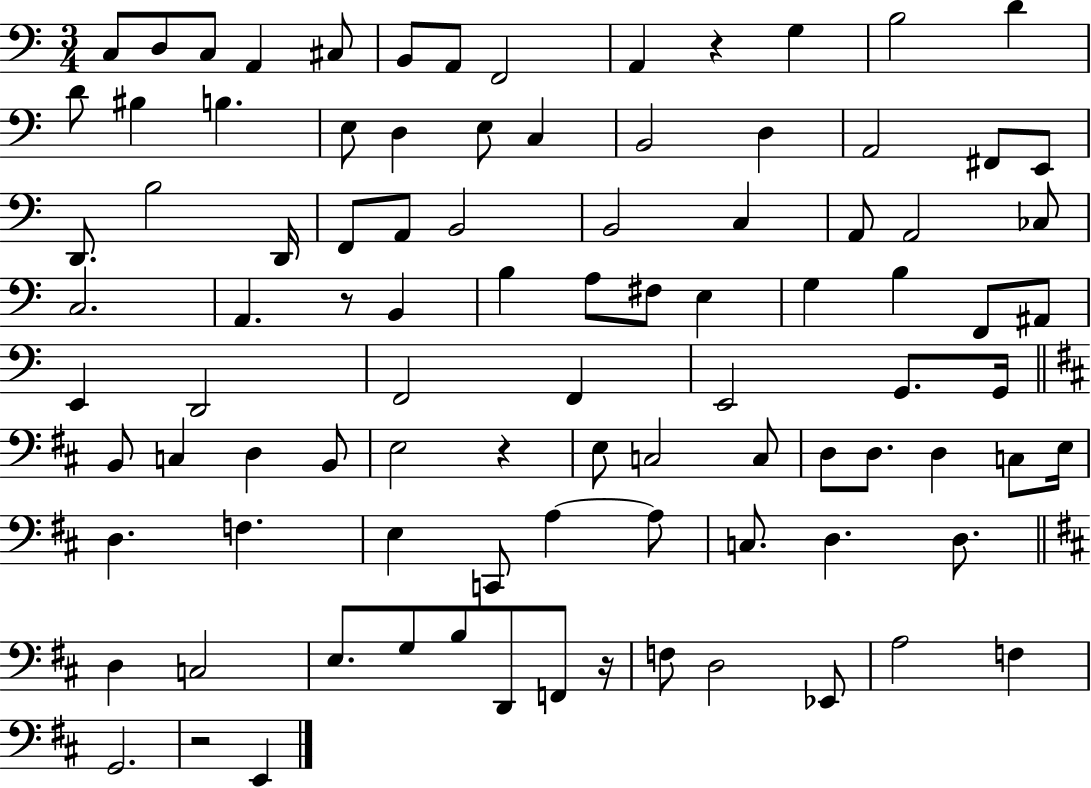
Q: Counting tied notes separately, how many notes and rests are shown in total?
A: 94